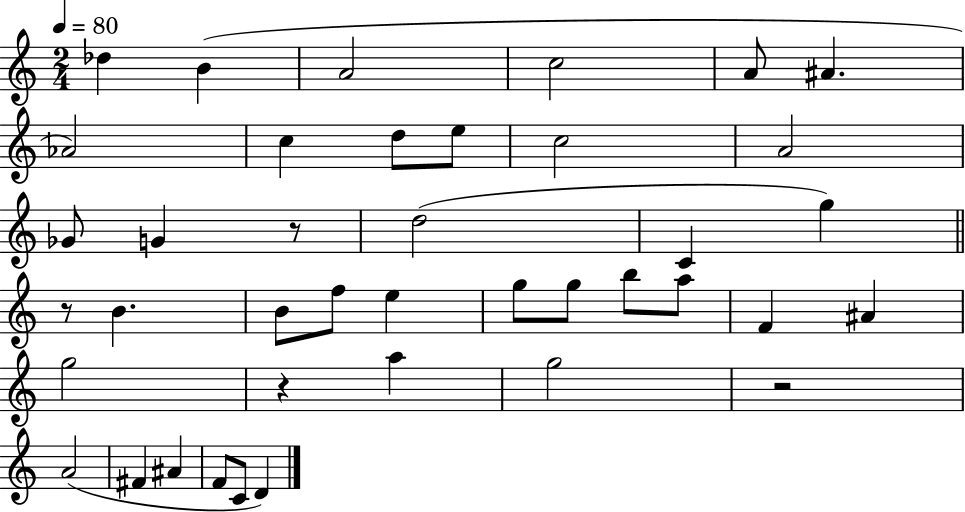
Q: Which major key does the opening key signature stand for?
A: C major